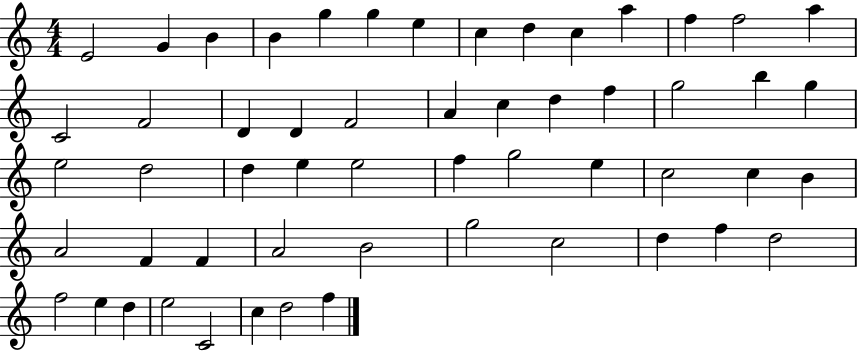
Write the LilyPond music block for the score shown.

{
  \clef treble
  \numericTimeSignature
  \time 4/4
  \key c \major
  e'2 g'4 b'4 | b'4 g''4 g''4 e''4 | c''4 d''4 c''4 a''4 | f''4 f''2 a''4 | \break c'2 f'2 | d'4 d'4 f'2 | a'4 c''4 d''4 f''4 | g''2 b''4 g''4 | \break e''2 d''2 | d''4 e''4 e''2 | f''4 g''2 e''4 | c''2 c''4 b'4 | \break a'2 f'4 f'4 | a'2 b'2 | g''2 c''2 | d''4 f''4 d''2 | \break f''2 e''4 d''4 | e''2 c'2 | c''4 d''2 f''4 | \bar "|."
}